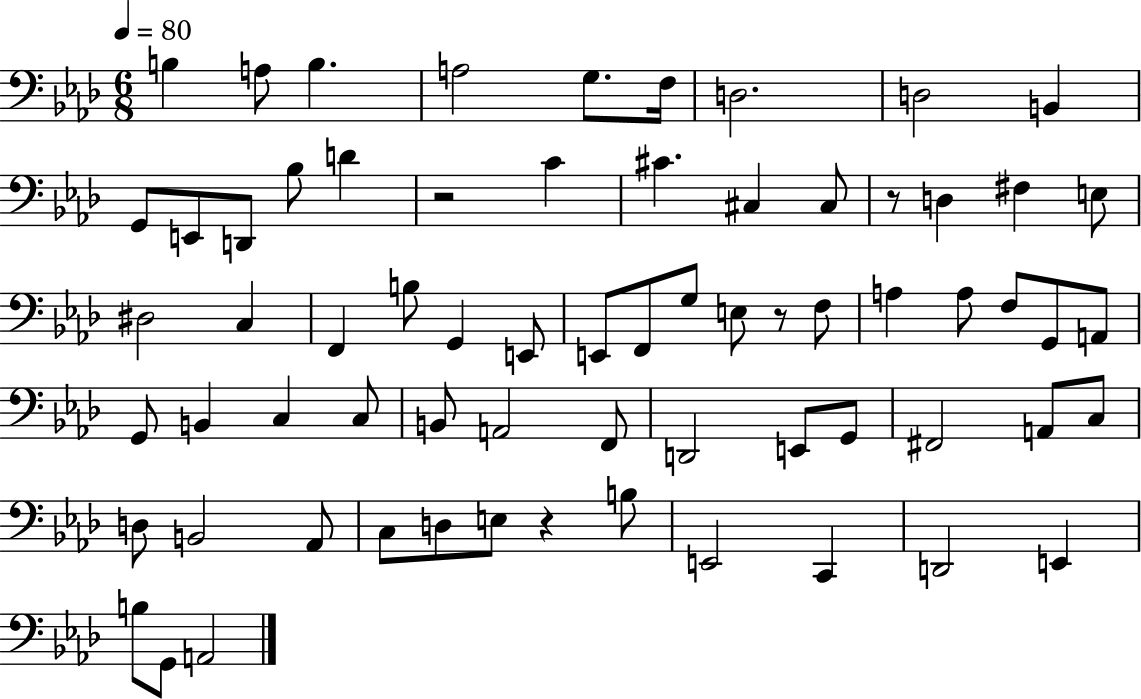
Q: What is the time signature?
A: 6/8